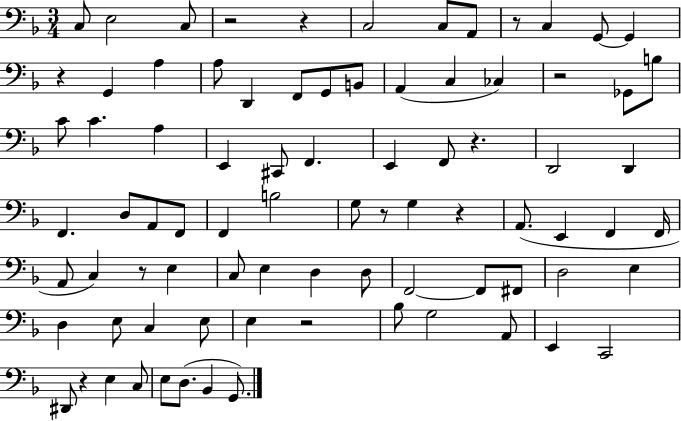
C3/e E3/h C3/e R/h R/q C3/h C3/e A2/e R/e C3/q G2/e G2/q R/q G2/q A3/q A3/e D2/q F2/e G2/e B2/e A2/q C3/q Cb3/q R/h Gb2/e B3/e C4/e C4/q. A3/q E2/q C#2/e F2/q. E2/q F2/e R/q. D2/h D2/q F2/q. D3/e A2/e F2/e F2/q B3/h G3/e R/e G3/q R/q A2/e. E2/q F2/q F2/s A2/e C3/q R/e E3/q C3/e E3/q D3/q D3/e F2/h F2/e F#2/e D3/h E3/q D3/q E3/e C3/q E3/e E3/q R/h Bb3/e G3/h A2/e E2/q C2/h D#2/e R/q E3/q C3/e E3/e D3/e. Bb2/q G2/e.